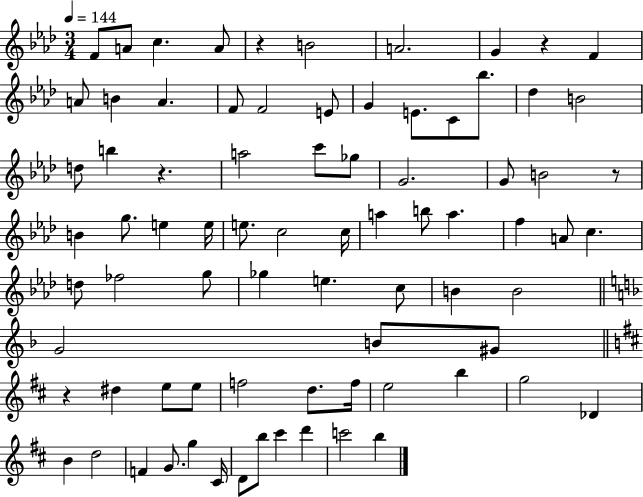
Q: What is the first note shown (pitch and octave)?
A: F4